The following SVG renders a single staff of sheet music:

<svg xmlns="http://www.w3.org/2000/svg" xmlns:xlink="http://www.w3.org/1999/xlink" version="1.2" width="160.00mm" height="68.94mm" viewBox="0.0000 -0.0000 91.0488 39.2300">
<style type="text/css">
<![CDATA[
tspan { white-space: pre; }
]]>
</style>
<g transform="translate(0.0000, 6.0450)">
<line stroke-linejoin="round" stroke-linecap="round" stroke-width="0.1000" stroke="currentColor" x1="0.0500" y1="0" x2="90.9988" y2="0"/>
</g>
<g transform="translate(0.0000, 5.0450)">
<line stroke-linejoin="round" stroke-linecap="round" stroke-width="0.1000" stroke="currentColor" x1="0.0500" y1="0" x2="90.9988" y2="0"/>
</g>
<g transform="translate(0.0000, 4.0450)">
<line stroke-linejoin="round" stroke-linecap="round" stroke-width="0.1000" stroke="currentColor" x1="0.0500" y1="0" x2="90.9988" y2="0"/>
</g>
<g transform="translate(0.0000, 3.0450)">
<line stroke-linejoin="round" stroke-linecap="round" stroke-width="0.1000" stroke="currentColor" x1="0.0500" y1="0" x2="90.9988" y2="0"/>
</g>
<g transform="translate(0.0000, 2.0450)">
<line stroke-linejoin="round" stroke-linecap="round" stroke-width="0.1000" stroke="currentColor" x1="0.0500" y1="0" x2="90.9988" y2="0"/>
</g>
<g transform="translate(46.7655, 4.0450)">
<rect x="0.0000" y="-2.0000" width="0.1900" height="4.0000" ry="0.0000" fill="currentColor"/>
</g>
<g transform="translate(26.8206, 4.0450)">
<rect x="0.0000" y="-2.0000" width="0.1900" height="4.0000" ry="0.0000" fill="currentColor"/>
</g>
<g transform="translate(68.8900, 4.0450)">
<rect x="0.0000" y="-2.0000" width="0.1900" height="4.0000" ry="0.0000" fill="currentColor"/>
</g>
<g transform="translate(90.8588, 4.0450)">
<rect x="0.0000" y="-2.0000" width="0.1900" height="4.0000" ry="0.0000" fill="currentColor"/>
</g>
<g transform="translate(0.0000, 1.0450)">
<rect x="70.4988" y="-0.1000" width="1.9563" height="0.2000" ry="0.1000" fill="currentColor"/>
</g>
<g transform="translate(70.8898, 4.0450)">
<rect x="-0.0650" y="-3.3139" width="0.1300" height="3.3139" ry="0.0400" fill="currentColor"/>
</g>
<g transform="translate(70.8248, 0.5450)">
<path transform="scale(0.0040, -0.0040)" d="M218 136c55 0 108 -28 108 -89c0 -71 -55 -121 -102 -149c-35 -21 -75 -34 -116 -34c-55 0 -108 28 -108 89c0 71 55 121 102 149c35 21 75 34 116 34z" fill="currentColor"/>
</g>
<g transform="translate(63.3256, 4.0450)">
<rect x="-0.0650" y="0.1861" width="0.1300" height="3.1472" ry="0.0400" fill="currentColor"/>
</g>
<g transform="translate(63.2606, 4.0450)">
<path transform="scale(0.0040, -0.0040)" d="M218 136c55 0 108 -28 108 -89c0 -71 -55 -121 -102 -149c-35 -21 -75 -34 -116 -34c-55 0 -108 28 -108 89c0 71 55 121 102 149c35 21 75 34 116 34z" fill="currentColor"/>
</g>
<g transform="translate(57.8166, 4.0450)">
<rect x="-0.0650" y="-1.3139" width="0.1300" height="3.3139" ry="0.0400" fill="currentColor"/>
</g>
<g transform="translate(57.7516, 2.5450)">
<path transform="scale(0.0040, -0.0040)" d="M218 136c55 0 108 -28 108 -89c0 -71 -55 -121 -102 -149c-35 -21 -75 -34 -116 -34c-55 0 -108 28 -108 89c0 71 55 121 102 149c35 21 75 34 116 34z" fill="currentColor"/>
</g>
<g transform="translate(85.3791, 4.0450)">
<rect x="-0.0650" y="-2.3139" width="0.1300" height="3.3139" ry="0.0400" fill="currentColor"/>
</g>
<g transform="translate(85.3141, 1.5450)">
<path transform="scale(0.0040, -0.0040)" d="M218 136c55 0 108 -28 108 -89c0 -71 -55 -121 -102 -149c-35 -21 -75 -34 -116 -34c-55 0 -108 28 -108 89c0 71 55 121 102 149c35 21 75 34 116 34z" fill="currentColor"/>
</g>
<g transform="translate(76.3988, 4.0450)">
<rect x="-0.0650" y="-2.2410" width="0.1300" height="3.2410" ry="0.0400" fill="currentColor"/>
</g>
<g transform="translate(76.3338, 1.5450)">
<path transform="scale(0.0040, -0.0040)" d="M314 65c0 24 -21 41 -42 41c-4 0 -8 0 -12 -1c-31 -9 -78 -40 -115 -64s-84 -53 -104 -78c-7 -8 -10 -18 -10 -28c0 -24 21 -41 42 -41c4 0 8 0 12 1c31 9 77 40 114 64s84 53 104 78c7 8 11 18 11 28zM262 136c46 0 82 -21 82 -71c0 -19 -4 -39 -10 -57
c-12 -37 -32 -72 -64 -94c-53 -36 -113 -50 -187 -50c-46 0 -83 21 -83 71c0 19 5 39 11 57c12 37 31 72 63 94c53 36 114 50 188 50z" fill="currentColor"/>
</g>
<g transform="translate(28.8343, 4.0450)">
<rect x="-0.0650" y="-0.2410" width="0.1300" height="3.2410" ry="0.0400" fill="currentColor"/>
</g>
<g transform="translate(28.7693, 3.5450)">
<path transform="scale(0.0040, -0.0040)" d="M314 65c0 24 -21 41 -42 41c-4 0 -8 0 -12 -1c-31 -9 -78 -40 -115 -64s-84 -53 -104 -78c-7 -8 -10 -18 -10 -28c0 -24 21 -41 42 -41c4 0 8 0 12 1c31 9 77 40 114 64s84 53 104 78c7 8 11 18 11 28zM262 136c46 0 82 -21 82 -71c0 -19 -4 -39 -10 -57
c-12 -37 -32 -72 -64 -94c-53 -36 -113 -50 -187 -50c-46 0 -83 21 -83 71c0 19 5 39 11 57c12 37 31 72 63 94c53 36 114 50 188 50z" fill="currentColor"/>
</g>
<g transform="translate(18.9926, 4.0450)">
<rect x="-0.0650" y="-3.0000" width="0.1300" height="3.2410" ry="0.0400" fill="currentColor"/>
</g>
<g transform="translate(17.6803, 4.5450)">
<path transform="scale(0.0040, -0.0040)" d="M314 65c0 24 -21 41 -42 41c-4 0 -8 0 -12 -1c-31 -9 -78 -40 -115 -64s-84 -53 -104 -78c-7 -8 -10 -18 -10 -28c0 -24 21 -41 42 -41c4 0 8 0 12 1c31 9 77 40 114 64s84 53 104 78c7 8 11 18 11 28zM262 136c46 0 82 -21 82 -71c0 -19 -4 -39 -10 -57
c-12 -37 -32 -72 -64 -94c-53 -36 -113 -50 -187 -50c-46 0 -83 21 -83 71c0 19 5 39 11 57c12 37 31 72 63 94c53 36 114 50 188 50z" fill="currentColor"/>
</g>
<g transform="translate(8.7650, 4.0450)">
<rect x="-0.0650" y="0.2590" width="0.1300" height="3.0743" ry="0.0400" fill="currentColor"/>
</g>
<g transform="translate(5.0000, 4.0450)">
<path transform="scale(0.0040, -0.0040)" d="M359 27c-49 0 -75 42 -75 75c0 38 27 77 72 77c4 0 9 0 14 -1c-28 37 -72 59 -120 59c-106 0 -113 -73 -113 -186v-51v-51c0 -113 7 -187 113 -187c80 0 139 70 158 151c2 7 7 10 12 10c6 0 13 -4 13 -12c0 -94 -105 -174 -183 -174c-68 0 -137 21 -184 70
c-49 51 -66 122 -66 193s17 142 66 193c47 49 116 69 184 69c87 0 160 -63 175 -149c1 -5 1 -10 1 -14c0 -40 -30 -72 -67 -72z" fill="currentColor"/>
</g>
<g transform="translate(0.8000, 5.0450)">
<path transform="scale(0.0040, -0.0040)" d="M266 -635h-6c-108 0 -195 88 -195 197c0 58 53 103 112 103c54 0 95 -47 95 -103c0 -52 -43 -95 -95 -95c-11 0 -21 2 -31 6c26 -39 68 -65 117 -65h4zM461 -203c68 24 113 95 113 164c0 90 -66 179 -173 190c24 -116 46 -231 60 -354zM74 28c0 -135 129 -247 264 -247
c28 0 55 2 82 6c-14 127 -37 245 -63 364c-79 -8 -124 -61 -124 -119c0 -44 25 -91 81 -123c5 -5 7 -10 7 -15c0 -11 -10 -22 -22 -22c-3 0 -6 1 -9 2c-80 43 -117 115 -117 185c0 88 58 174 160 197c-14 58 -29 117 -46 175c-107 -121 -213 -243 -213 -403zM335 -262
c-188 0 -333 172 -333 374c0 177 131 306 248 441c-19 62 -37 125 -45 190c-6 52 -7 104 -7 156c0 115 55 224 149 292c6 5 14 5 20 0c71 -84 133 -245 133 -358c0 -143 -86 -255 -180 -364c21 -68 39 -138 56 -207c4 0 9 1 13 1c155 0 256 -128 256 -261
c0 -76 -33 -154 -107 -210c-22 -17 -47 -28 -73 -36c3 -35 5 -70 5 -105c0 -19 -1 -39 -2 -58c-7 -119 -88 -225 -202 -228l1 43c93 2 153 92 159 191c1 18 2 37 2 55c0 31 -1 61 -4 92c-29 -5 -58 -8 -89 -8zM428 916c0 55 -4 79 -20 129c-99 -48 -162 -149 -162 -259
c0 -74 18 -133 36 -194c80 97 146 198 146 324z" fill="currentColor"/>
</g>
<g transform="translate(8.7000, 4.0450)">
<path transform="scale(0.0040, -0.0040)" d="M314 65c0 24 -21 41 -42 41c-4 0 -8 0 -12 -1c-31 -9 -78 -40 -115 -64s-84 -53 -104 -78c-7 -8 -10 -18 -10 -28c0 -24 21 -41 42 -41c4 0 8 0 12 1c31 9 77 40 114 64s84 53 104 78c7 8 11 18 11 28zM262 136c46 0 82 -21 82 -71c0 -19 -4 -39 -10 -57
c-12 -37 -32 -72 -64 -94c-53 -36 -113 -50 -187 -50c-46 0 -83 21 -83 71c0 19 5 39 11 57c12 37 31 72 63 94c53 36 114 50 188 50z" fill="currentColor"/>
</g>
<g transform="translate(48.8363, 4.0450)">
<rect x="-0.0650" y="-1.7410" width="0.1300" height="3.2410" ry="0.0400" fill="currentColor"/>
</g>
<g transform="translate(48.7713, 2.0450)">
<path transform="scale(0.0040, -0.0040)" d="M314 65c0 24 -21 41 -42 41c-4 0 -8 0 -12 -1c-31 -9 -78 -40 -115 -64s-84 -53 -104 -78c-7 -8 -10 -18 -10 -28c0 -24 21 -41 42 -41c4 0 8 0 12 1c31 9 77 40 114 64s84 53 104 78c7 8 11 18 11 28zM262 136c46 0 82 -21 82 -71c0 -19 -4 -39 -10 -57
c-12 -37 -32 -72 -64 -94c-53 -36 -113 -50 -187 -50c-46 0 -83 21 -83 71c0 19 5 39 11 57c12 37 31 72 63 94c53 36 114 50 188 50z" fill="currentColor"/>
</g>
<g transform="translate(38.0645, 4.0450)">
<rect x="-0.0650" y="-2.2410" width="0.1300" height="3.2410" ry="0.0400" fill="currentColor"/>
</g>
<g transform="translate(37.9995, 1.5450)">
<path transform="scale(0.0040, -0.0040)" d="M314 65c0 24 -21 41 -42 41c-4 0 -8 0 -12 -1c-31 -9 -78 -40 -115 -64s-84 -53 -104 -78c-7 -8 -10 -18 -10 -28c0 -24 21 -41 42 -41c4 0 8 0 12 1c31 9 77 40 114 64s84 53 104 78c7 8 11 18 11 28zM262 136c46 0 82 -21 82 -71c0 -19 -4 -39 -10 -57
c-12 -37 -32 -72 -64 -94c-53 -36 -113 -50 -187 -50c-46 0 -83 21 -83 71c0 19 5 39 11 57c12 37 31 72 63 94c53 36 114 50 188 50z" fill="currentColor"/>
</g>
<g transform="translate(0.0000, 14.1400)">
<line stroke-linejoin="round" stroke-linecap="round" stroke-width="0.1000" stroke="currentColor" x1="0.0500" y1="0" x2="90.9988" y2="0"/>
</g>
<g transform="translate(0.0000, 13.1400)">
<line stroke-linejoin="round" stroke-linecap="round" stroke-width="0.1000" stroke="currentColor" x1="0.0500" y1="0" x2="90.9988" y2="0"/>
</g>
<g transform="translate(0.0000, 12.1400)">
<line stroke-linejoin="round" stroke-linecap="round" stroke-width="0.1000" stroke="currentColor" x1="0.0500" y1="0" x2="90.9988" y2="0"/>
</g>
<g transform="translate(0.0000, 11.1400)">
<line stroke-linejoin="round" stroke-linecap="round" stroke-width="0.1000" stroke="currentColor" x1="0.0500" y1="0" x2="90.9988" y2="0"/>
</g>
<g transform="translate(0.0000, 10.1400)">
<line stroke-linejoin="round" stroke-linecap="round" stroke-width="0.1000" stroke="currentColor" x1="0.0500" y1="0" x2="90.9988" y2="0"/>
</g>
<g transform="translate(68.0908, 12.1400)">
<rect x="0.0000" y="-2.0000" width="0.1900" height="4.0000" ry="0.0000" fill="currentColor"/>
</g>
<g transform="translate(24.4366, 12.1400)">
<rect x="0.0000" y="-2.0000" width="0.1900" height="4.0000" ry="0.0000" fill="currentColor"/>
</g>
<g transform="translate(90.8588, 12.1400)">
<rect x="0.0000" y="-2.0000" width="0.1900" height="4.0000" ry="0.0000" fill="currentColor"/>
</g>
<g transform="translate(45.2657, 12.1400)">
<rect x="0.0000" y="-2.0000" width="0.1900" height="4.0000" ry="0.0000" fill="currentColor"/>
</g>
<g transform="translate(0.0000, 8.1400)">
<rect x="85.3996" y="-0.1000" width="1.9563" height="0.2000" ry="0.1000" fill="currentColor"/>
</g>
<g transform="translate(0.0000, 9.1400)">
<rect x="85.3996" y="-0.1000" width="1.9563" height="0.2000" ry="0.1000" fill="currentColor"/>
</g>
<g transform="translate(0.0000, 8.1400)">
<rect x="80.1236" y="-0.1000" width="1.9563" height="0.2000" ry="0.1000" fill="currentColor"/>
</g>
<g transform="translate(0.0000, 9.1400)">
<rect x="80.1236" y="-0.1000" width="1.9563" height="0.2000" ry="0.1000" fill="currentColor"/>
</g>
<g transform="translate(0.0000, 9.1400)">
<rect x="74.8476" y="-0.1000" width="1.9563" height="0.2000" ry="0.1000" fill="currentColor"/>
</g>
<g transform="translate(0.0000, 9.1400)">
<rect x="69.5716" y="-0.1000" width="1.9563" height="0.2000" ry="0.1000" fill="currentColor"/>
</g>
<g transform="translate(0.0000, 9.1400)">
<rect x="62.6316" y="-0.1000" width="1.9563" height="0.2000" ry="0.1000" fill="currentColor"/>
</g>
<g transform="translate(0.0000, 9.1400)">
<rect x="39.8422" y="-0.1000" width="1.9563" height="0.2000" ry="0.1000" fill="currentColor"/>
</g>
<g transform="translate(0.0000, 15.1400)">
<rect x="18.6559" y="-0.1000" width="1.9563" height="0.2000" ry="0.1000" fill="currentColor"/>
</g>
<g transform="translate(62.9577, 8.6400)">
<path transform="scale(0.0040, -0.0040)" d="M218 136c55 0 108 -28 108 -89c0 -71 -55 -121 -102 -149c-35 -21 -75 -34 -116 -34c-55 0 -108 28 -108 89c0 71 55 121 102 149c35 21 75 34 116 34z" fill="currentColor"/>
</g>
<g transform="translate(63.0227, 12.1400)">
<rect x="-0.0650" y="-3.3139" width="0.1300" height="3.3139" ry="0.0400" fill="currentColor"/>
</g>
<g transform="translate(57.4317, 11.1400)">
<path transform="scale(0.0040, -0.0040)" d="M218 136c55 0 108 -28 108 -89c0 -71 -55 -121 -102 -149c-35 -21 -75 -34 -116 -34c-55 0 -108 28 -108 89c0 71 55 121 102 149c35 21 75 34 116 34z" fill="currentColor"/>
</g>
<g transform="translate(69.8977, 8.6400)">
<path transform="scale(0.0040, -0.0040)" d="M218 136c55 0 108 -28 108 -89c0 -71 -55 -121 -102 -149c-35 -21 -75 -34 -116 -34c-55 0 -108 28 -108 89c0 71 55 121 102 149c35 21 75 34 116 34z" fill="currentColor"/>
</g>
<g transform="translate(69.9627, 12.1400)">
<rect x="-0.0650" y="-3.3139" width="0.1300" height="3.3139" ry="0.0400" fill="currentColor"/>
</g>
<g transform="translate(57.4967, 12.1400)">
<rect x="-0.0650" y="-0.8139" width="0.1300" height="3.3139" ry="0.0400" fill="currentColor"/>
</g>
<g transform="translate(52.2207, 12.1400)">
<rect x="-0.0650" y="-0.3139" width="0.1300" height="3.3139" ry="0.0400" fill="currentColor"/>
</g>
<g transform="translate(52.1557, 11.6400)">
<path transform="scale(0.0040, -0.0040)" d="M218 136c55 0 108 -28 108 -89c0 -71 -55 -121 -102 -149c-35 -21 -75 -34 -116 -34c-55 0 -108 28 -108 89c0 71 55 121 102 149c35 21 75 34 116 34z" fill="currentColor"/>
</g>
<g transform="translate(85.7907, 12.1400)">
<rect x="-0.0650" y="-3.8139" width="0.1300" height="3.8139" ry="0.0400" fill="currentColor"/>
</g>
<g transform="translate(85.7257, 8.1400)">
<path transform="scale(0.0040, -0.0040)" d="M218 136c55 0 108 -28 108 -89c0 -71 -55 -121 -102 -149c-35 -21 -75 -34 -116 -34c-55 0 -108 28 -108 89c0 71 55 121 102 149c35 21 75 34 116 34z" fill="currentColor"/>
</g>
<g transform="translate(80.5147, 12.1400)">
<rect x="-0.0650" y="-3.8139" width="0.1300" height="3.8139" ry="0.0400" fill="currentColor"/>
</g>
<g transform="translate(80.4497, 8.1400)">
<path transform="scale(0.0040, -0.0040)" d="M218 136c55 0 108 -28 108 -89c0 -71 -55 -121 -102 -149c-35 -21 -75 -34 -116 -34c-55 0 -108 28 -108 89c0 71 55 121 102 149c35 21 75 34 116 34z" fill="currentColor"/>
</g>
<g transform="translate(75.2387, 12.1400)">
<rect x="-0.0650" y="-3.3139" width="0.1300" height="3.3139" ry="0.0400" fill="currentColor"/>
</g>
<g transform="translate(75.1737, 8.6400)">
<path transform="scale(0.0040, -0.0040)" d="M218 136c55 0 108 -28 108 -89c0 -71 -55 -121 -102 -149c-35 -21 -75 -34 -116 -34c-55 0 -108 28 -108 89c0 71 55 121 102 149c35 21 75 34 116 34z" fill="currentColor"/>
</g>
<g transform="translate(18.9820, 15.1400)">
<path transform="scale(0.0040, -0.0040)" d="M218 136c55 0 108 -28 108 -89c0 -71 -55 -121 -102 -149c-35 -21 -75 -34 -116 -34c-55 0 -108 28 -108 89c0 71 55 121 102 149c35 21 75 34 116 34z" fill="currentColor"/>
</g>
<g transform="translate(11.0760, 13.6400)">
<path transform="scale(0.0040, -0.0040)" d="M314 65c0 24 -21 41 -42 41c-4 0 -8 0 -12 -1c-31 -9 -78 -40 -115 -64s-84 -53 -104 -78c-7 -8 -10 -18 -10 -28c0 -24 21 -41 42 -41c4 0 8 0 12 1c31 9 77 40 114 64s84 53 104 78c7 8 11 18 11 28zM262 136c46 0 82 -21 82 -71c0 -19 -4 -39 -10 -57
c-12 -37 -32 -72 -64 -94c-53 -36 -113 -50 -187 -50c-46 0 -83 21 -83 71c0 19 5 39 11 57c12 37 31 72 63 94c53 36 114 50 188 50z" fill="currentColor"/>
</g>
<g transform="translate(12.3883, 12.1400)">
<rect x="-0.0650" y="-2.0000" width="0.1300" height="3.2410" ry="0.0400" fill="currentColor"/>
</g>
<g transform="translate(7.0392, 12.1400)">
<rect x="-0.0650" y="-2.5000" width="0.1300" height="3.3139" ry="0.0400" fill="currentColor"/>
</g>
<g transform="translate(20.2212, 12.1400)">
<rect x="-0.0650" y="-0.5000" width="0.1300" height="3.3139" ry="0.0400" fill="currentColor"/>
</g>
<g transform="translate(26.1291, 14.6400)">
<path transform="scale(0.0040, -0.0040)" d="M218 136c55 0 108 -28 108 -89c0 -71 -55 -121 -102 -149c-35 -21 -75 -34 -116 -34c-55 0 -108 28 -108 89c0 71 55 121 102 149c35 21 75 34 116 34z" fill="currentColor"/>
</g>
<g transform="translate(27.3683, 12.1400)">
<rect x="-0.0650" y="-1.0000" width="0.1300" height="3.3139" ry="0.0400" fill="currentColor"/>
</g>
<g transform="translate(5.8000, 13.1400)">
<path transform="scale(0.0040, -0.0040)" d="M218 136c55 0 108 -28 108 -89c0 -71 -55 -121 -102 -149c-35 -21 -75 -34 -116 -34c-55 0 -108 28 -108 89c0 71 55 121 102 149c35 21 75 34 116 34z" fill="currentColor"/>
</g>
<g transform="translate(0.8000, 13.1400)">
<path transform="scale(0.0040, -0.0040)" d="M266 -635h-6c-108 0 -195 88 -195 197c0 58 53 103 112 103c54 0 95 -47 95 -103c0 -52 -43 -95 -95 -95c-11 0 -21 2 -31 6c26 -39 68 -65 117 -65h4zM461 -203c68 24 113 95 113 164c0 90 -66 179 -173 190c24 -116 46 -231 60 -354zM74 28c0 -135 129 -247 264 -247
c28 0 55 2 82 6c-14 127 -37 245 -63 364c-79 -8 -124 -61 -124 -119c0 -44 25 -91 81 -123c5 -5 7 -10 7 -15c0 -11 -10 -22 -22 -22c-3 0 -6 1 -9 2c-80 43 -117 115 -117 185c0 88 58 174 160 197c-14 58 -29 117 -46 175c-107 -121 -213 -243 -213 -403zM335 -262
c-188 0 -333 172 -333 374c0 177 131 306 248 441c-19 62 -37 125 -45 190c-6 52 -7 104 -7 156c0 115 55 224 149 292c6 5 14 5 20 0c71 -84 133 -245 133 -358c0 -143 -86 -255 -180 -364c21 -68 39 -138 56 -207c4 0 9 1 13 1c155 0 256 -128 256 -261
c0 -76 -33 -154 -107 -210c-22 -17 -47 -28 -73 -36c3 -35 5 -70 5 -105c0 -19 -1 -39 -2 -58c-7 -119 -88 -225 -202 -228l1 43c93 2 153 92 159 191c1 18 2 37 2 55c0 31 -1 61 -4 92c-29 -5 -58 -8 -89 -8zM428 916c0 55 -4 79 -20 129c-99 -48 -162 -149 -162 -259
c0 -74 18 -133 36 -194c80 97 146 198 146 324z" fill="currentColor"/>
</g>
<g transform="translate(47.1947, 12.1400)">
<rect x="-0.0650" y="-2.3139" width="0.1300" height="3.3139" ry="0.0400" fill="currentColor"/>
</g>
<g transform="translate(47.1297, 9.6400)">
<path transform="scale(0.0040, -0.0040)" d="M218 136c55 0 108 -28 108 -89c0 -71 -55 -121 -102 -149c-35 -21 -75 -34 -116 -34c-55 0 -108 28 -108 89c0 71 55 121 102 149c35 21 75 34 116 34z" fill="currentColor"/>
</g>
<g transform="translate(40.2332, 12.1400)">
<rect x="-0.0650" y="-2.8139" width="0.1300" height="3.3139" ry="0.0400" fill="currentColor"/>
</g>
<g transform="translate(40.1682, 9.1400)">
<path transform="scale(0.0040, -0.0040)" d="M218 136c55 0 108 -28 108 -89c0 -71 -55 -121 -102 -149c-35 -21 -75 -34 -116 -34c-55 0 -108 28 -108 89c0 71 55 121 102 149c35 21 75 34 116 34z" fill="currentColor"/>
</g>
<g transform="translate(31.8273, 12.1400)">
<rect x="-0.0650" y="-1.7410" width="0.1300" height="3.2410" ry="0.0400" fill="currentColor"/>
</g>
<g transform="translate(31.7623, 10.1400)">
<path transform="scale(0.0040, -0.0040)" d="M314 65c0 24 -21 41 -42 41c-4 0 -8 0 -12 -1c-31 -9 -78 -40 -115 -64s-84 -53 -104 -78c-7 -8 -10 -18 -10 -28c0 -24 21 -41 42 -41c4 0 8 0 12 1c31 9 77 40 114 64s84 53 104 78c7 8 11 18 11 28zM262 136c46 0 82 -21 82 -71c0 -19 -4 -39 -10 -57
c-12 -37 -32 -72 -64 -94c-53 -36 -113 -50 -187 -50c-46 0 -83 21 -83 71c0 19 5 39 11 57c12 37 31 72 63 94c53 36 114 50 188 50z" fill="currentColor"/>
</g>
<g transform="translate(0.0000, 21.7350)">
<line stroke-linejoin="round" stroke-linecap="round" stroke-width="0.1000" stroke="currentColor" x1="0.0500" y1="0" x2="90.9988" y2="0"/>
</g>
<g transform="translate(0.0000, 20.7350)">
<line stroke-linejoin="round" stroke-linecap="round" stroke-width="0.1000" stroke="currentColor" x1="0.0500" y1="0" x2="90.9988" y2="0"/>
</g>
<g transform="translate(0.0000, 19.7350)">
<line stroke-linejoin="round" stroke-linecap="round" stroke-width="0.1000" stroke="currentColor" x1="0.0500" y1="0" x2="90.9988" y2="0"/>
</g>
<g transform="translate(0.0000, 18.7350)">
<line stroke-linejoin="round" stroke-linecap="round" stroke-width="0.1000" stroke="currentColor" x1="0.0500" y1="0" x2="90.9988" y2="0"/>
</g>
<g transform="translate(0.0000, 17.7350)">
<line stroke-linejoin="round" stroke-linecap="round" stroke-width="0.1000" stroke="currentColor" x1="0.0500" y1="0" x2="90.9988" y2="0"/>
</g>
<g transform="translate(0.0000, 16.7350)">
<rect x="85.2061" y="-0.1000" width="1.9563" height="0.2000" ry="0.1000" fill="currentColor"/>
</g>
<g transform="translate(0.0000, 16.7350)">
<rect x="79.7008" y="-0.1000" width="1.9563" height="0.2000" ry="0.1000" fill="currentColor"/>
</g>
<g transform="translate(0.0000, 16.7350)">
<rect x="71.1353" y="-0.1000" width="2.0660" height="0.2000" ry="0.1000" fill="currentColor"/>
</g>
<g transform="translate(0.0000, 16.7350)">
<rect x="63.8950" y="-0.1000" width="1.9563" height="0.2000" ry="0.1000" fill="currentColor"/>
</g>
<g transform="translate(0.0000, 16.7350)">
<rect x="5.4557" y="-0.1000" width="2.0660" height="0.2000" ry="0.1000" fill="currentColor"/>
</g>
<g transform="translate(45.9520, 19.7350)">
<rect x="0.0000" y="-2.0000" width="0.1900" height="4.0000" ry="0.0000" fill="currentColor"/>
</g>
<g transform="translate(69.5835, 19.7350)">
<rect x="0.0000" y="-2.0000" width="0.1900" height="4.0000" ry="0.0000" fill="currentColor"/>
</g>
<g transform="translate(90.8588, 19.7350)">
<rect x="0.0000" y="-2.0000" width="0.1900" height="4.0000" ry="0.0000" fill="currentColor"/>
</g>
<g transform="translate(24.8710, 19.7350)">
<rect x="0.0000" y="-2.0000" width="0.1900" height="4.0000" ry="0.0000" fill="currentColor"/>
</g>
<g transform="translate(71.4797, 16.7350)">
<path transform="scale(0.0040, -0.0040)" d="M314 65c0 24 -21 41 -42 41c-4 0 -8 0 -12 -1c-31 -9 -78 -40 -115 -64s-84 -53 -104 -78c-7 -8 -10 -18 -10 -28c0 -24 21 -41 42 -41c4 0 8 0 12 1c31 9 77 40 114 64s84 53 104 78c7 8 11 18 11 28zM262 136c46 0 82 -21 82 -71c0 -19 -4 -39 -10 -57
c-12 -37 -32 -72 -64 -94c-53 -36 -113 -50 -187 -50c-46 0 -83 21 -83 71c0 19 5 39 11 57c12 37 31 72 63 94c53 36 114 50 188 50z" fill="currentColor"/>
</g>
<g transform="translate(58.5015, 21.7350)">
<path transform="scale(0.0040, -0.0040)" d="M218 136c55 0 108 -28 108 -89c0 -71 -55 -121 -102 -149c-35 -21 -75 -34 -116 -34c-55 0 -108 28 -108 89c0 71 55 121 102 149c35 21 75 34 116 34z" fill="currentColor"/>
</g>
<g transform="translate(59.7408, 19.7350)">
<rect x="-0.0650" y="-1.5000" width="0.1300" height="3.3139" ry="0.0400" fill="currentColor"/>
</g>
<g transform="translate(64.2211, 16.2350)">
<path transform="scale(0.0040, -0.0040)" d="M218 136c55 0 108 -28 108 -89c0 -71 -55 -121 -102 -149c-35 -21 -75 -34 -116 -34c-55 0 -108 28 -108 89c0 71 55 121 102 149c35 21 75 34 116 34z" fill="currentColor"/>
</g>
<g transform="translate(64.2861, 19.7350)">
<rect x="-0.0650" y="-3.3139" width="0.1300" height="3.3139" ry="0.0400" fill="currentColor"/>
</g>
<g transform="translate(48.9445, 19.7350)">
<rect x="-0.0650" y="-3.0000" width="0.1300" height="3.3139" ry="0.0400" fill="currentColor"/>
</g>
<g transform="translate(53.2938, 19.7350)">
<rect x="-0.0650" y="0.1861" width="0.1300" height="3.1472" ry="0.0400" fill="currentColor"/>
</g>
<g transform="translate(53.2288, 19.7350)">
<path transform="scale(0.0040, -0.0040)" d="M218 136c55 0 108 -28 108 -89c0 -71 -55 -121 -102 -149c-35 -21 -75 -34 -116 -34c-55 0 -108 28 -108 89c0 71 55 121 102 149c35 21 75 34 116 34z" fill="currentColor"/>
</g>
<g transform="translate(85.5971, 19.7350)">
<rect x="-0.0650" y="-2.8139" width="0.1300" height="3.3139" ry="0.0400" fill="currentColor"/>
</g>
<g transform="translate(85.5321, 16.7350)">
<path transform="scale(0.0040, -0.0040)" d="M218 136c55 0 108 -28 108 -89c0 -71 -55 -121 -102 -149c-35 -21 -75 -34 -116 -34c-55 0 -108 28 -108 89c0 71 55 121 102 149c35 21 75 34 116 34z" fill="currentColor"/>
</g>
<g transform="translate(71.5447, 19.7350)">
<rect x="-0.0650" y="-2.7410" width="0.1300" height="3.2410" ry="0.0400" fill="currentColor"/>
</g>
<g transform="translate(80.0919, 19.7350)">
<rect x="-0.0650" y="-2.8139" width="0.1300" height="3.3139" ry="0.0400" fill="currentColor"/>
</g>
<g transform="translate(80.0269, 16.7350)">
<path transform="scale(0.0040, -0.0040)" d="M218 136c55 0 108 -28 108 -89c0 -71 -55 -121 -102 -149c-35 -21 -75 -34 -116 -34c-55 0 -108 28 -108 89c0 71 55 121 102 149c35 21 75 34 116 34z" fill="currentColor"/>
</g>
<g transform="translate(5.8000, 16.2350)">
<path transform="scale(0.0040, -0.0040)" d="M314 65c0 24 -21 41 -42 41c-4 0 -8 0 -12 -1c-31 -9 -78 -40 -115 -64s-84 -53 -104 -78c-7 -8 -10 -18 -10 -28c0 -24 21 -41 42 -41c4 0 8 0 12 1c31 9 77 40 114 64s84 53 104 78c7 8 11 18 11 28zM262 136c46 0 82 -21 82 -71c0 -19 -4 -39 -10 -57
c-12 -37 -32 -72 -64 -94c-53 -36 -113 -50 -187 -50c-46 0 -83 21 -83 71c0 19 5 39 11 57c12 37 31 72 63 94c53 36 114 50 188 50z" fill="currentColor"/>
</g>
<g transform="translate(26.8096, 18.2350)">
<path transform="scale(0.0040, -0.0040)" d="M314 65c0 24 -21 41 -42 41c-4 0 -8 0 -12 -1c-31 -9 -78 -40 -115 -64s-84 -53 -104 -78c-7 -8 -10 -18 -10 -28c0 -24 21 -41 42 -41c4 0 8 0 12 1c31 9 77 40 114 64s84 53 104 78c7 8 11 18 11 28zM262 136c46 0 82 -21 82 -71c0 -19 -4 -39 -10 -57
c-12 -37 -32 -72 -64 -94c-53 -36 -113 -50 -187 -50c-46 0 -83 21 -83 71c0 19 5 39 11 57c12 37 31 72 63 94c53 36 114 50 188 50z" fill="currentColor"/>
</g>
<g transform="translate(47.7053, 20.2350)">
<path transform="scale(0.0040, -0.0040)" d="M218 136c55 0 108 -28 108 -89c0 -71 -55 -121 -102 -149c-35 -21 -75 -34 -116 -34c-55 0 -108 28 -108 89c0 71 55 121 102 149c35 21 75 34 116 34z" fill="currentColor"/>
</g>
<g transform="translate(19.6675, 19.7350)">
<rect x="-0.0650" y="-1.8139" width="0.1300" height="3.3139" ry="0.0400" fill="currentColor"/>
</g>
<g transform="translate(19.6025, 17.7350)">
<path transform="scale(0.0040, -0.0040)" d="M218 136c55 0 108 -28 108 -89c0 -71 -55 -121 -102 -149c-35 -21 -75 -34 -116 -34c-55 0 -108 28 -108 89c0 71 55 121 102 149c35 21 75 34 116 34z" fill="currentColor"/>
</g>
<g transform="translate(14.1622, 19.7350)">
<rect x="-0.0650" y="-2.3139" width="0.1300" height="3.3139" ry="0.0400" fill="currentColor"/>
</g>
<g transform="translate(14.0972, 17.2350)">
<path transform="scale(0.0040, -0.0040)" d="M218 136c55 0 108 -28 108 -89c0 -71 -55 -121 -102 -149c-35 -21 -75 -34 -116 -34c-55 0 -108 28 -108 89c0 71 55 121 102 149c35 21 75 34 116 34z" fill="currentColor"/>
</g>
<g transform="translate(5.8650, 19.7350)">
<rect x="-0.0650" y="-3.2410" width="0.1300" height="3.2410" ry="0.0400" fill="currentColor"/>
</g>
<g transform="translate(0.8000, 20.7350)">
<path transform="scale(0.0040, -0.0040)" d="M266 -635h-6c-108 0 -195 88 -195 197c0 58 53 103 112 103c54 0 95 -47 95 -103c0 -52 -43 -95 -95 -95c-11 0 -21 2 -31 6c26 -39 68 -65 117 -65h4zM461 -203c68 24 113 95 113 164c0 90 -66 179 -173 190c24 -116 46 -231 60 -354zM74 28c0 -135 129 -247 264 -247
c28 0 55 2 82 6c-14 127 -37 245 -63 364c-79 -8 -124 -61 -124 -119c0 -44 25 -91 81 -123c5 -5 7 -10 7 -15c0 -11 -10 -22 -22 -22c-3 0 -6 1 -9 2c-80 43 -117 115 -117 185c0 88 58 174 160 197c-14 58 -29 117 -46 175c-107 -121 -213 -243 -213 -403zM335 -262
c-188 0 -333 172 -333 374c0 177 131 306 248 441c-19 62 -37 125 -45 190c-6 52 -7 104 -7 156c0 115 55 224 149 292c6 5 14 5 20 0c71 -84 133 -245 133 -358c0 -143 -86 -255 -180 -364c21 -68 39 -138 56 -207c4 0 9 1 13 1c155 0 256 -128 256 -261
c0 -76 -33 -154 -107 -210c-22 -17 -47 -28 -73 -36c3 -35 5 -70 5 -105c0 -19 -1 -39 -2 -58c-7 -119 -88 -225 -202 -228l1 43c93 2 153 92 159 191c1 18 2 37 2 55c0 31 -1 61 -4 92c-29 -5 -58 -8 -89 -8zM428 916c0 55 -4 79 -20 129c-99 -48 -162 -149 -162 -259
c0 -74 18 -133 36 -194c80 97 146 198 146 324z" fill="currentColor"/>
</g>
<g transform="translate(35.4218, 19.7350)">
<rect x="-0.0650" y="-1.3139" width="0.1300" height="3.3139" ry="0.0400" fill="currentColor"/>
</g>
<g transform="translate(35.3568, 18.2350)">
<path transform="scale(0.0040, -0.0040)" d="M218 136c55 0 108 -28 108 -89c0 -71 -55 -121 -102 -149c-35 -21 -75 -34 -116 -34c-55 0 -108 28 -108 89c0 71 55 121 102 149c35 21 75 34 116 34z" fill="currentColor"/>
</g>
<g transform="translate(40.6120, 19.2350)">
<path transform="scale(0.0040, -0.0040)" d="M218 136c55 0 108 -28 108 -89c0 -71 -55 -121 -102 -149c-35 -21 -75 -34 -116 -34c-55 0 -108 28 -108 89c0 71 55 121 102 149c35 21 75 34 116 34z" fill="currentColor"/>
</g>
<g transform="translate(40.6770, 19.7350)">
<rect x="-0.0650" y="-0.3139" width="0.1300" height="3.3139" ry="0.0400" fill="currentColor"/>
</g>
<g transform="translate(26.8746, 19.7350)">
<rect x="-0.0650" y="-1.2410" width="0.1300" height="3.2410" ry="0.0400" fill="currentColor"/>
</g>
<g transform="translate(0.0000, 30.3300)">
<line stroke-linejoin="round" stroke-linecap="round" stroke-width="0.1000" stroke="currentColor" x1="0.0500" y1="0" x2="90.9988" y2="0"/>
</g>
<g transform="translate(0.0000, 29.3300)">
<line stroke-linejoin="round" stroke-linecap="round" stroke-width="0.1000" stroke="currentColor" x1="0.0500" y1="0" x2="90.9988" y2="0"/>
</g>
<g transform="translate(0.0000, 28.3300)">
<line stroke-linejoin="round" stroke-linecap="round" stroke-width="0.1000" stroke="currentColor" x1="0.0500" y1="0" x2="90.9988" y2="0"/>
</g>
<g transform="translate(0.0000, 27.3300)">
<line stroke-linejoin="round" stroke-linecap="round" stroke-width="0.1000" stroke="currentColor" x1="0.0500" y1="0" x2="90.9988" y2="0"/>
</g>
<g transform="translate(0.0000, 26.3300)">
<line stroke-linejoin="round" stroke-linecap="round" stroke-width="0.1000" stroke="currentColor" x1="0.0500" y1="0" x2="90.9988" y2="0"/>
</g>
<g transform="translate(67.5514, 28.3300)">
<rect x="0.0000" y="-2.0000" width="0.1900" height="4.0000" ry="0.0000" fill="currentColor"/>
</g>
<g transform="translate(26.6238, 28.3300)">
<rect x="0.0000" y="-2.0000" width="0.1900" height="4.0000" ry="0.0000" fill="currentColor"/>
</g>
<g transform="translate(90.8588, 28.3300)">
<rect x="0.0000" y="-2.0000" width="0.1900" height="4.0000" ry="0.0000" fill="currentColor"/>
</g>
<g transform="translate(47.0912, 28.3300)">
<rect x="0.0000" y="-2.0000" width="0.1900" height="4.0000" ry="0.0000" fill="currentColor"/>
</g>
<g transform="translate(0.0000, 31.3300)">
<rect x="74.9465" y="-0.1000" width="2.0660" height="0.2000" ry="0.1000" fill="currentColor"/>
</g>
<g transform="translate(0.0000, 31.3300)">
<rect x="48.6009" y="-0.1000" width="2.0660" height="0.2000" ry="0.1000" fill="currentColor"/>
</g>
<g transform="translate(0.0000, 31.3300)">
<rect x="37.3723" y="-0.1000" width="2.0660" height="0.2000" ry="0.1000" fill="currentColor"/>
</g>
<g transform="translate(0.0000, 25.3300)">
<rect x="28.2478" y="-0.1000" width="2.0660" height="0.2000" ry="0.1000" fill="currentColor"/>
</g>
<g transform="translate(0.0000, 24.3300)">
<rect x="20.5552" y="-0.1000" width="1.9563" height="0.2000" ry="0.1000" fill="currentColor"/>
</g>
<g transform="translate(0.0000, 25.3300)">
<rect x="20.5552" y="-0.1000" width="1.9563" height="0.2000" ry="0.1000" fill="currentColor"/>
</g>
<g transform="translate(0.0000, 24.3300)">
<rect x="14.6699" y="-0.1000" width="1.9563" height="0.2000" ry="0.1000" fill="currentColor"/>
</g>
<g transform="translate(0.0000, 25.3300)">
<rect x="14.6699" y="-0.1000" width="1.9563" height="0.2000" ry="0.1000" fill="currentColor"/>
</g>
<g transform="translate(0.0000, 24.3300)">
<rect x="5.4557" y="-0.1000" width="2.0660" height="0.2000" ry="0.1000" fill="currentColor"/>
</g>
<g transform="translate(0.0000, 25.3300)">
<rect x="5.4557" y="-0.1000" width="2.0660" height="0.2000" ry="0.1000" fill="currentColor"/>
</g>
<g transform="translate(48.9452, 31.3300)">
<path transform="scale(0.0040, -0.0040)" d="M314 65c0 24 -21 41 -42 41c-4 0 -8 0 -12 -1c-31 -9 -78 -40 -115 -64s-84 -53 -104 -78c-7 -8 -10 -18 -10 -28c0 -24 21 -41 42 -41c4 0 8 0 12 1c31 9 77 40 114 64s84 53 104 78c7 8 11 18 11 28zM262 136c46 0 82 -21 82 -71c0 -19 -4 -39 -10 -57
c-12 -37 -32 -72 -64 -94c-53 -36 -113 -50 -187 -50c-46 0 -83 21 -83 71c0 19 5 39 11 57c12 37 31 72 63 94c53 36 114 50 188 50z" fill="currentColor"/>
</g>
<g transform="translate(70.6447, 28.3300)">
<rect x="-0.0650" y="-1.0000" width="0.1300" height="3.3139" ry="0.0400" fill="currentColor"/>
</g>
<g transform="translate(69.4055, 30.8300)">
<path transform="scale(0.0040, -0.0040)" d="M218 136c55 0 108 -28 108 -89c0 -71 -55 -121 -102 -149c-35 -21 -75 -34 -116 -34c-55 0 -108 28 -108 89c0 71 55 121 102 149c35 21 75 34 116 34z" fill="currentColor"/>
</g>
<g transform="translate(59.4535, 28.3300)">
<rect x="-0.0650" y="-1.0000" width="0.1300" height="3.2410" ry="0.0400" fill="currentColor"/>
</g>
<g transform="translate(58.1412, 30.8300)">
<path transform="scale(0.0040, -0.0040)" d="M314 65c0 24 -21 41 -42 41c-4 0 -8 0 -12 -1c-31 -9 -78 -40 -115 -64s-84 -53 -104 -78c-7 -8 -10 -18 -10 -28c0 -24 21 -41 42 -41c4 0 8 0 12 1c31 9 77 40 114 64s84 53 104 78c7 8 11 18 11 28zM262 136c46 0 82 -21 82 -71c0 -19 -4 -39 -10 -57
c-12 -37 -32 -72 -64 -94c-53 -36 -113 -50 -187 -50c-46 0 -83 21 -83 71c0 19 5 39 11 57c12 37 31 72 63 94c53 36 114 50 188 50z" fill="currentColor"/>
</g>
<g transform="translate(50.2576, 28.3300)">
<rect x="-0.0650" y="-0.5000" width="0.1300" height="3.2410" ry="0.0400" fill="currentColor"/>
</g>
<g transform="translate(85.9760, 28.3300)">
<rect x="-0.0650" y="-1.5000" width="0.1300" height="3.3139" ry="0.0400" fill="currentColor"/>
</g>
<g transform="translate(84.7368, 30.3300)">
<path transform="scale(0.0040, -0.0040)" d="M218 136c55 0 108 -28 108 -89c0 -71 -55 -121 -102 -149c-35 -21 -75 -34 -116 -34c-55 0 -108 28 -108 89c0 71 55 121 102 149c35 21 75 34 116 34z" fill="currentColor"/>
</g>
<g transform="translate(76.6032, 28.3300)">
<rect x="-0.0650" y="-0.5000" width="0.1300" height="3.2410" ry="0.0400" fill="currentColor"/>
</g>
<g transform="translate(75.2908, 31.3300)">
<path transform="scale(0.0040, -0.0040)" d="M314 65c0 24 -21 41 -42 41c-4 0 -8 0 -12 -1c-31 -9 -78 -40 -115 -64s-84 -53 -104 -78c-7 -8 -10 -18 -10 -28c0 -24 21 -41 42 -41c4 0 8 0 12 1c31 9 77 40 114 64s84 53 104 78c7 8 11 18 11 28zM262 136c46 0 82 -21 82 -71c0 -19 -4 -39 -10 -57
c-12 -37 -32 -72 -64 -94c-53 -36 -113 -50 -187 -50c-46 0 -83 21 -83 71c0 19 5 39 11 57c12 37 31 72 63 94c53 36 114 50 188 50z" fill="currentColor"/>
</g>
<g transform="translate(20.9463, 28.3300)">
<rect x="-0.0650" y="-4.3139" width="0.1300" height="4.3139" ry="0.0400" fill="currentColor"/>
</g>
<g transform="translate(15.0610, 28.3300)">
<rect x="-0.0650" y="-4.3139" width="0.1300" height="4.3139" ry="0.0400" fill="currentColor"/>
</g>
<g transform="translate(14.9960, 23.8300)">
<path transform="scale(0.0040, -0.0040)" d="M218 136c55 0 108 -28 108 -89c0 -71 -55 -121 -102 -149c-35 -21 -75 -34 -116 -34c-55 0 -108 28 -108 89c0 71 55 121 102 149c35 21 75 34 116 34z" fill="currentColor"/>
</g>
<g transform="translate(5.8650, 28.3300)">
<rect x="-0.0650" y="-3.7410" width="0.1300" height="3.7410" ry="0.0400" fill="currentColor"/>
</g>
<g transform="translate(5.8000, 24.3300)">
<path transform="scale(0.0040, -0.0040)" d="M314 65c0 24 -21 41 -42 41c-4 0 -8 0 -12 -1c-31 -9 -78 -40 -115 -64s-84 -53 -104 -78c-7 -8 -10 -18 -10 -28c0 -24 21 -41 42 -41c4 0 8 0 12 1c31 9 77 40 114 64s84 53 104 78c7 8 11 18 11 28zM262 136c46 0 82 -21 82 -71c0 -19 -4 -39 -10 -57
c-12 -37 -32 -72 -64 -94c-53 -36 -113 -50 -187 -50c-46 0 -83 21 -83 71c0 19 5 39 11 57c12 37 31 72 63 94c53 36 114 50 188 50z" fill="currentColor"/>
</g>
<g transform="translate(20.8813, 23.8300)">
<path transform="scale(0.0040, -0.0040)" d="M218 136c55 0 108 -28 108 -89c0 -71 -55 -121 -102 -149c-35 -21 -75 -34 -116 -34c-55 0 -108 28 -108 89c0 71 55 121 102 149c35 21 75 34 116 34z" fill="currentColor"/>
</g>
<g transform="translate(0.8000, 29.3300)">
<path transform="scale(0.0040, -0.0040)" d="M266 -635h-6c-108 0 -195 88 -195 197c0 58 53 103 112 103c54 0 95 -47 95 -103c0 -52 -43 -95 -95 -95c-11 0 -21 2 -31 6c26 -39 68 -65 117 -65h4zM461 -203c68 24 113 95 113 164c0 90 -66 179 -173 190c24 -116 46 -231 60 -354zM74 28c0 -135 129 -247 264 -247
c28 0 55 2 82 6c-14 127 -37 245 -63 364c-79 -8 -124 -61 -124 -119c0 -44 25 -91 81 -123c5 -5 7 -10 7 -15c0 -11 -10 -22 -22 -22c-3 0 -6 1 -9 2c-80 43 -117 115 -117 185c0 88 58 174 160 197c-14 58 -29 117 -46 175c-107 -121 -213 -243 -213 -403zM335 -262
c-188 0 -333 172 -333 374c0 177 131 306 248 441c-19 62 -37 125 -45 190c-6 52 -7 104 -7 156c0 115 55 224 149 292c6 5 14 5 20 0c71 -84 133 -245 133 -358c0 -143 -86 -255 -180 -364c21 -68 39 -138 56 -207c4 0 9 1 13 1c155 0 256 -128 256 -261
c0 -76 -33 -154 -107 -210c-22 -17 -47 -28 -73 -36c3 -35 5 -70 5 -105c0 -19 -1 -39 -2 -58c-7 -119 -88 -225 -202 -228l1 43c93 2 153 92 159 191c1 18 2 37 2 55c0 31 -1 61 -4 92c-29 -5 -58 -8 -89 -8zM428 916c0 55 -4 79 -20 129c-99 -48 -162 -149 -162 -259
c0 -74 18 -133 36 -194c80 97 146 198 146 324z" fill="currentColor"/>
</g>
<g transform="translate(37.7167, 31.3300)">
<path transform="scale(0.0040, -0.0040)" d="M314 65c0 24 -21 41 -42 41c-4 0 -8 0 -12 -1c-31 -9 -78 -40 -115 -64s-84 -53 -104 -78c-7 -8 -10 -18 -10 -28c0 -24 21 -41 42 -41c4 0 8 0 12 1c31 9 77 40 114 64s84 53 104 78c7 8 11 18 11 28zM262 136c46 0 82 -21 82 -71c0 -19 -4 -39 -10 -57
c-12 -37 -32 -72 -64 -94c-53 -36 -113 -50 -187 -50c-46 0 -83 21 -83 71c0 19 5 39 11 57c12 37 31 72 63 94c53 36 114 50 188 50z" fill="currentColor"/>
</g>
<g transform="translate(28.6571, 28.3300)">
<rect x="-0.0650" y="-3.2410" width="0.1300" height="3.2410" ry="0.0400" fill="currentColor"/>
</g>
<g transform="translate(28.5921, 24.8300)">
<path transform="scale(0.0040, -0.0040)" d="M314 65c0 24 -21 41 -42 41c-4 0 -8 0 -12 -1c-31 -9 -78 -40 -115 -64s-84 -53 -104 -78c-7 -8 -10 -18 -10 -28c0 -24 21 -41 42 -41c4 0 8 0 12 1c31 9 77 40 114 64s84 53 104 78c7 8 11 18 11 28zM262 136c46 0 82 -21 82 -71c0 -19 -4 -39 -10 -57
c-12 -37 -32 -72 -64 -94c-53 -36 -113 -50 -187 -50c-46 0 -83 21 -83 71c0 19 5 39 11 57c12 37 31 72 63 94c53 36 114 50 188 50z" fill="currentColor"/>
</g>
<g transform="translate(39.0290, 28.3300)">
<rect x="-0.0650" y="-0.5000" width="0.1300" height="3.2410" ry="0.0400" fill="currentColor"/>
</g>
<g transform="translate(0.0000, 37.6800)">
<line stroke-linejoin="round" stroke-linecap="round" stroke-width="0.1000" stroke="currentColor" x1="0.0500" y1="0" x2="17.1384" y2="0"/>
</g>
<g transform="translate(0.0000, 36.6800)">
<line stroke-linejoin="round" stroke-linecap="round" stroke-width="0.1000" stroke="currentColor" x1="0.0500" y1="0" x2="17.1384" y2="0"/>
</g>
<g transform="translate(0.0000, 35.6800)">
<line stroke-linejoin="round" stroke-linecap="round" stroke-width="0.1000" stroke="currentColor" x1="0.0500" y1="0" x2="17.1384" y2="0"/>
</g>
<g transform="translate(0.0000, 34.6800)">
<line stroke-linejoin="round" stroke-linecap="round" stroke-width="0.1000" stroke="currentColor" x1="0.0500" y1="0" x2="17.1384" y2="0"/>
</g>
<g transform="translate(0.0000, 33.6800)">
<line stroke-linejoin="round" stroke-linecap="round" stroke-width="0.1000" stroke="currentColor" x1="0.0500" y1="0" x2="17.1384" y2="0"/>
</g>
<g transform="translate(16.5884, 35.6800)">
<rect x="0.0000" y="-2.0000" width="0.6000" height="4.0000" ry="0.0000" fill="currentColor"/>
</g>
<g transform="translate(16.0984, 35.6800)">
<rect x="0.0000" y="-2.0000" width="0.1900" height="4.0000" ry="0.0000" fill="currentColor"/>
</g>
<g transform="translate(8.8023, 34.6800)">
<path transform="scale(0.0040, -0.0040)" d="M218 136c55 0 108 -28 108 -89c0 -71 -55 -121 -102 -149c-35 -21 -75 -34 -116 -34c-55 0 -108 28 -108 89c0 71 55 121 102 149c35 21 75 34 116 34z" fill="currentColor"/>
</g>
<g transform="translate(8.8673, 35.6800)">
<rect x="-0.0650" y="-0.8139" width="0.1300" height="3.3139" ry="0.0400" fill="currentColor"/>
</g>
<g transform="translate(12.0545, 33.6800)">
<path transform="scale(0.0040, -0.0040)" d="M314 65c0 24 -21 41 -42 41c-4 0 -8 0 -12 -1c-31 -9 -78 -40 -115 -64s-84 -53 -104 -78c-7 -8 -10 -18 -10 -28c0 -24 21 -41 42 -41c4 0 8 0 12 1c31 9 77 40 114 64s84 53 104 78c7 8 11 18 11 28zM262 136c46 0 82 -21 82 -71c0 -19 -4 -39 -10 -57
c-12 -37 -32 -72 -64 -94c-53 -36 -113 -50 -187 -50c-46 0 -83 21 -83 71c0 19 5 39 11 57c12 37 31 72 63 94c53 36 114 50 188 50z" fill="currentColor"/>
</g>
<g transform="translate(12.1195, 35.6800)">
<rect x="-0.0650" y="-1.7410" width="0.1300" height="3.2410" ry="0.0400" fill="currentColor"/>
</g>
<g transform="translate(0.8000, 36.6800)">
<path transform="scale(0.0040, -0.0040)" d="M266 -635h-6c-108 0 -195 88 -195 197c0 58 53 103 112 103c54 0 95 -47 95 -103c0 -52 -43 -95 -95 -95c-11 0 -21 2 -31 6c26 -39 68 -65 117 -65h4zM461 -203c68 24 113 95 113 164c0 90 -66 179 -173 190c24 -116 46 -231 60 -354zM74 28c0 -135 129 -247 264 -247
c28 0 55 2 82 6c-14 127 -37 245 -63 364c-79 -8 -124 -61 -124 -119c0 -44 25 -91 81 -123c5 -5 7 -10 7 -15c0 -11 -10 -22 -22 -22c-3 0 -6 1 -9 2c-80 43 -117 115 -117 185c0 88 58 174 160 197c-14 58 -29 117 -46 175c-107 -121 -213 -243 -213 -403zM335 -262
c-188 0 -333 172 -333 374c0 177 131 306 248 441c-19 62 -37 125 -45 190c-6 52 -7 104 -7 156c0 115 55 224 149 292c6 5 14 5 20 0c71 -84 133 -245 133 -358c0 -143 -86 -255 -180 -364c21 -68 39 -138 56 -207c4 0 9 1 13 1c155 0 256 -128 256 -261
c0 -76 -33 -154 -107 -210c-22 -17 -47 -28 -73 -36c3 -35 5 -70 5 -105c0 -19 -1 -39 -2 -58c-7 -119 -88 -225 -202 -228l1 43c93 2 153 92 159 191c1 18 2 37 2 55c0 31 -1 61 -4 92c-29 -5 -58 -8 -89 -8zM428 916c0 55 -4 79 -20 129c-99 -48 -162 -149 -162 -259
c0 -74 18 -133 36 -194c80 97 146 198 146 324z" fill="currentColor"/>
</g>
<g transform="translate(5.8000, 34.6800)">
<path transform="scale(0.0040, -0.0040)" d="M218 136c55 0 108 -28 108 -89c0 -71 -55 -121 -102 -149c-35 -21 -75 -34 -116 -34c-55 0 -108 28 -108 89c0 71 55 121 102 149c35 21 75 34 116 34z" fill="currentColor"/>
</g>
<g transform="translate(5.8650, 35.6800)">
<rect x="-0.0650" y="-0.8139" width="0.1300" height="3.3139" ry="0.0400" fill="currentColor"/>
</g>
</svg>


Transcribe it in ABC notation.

X:1
T:
M:C
L:1/8
K:C
B4 A4 | c4 g4 | f4 e2 B2 | b2 g4 g2 |
G2 F4 C2 | D2 f4 a2 | g2 c2 d2 b2 | b2 b2 c'2 c'2 |
b4 g2 f2 | e4 e2 c2 | A2 B2 E2 b2 | a4 a2 a2 |
c'4 d'2 d'2 | b4 C4 | C4 D4 | D2 C4 E2 |
d2 d2 f4 |]